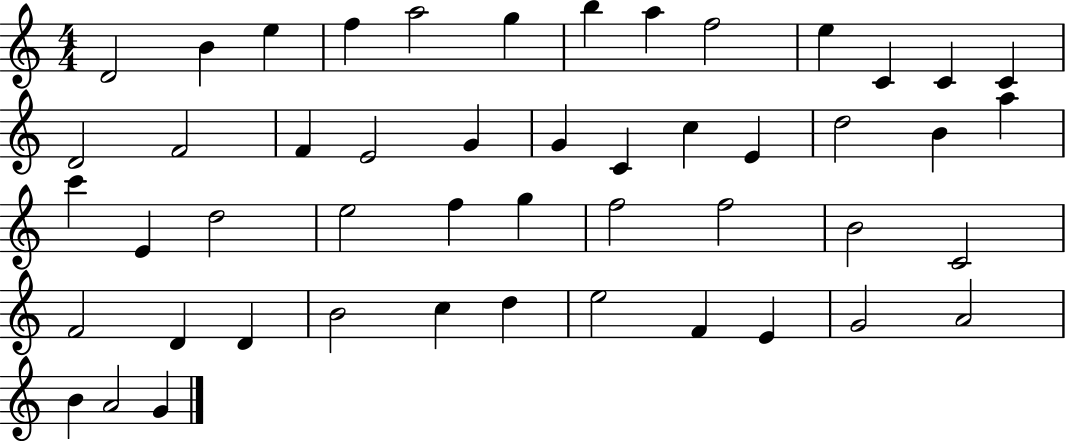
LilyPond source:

{
  \clef treble
  \numericTimeSignature
  \time 4/4
  \key c \major
  d'2 b'4 e''4 | f''4 a''2 g''4 | b''4 a''4 f''2 | e''4 c'4 c'4 c'4 | \break d'2 f'2 | f'4 e'2 g'4 | g'4 c'4 c''4 e'4 | d''2 b'4 a''4 | \break c'''4 e'4 d''2 | e''2 f''4 g''4 | f''2 f''2 | b'2 c'2 | \break f'2 d'4 d'4 | b'2 c''4 d''4 | e''2 f'4 e'4 | g'2 a'2 | \break b'4 a'2 g'4 | \bar "|."
}